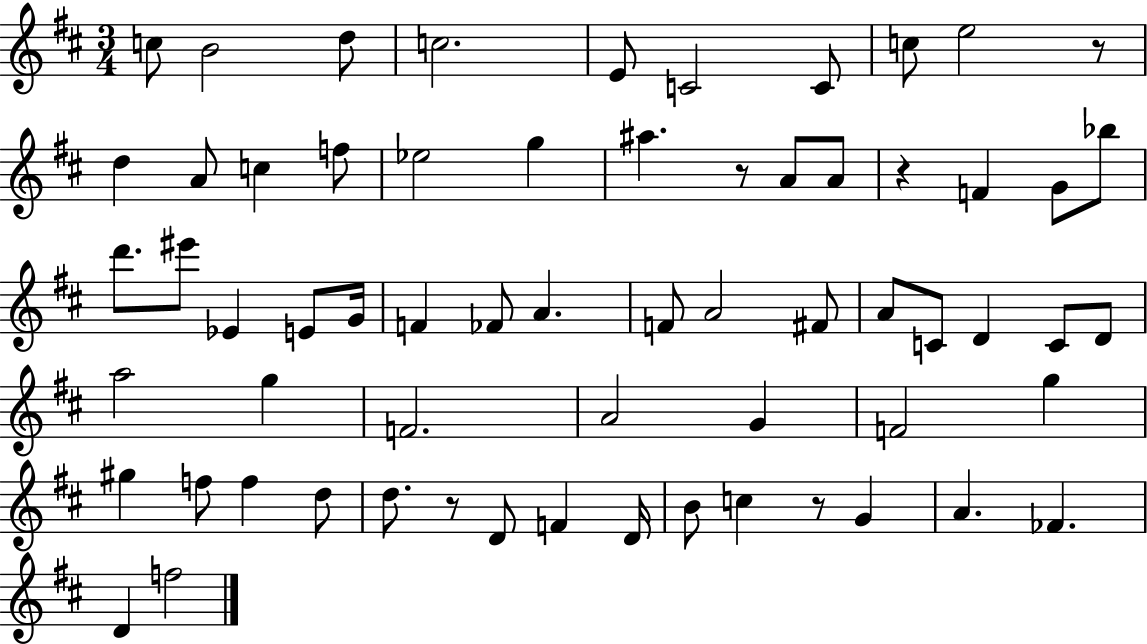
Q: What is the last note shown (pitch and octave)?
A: F5